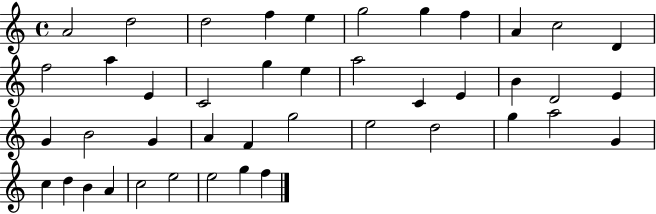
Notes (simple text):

A4/h D5/h D5/h F5/q E5/q G5/h G5/q F5/q A4/q C5/h D4/q F5/h A5/q E4/q C4/h G5/q E5/q A5/h C4/q E4/q B4/q D4/h E4/q G4/q B4/h G4/q A4/q F4/q G5/h E5/h D5/h G5/q A5/h G4/q C5/q D5/q B4/q A4/q C5/h E5/h E5/h G5/q F5/q